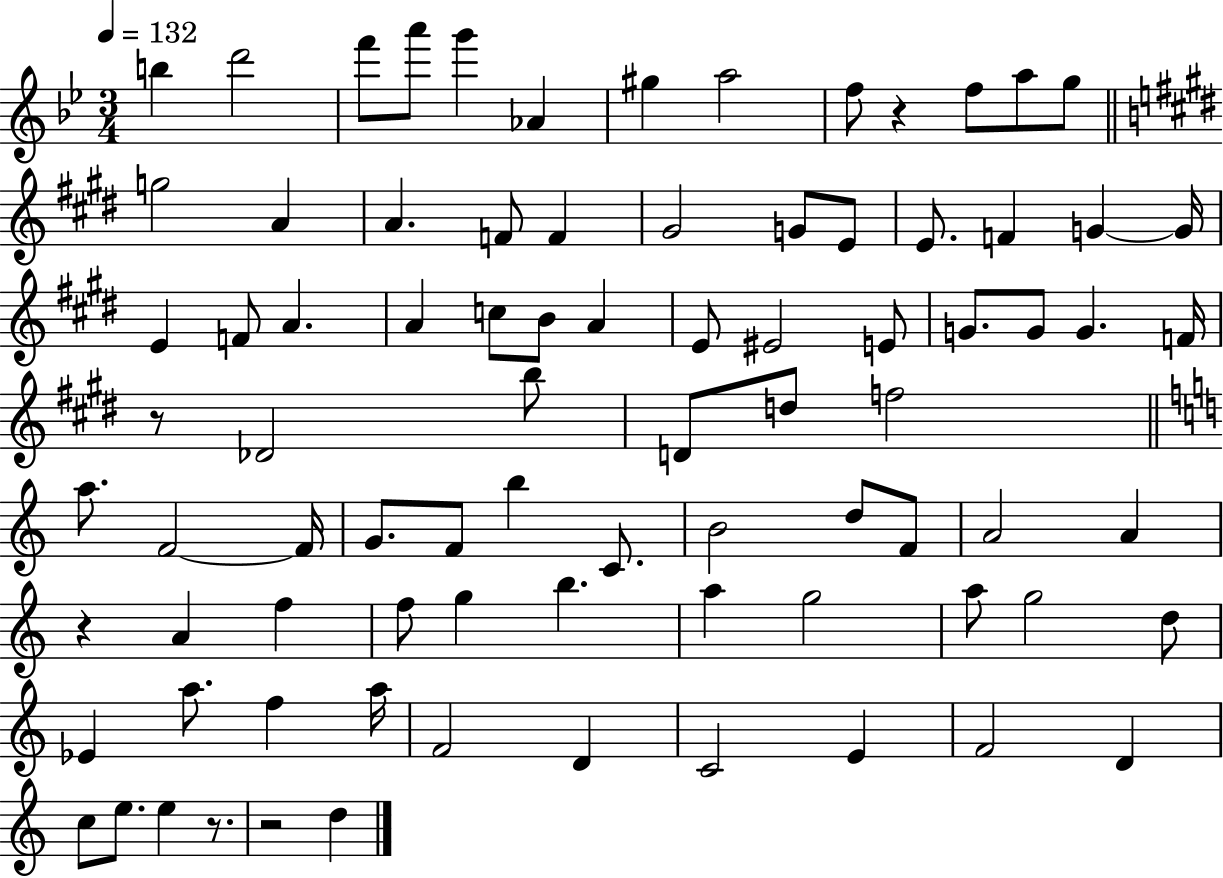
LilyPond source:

{
  \clef treble
  \numericTimeSignature
  \time 3/4
  \key bes \major
  \tempo 4 = 132
  b''4 d'''2 | f'''8 a'''8 g'''4 aes'4 | gis''4 a''2 | f''8 r4 f''8 a''8 g''8 | \break \bar "||" \break \key e \major g''2 a'4 | a'4. f'8 f'4 | gis'2 g'8 e'8 | e'8. f'4 g'4~ g'16 | \break e'4 f'8 a'4. | a'4 c''8 b'8 a'4 | e'8 eis'2 e'8 | g'8. g'8 g'4. f'16 | \break r8 des'2 b''8 | d'8 d''8 f''2 | \bar "||" \break \key c \major a''8. f'2~ f'16 | g'8. f'8 b''4 c'8. | b'2 d''8 f'8 | a'2 a'4 | \break r4 a'4 f''4 | f''8 g''4 b''4. | a''4 g''2 | a''8 g''2 d''8 | \break ees'4 a''8. f''4 a''16 | f'2 d'4 | c'2 e'4 | f'2 d'4 | \break c''8 e''8. e''4 r8. | r2 d''4 | \bar "|."
}